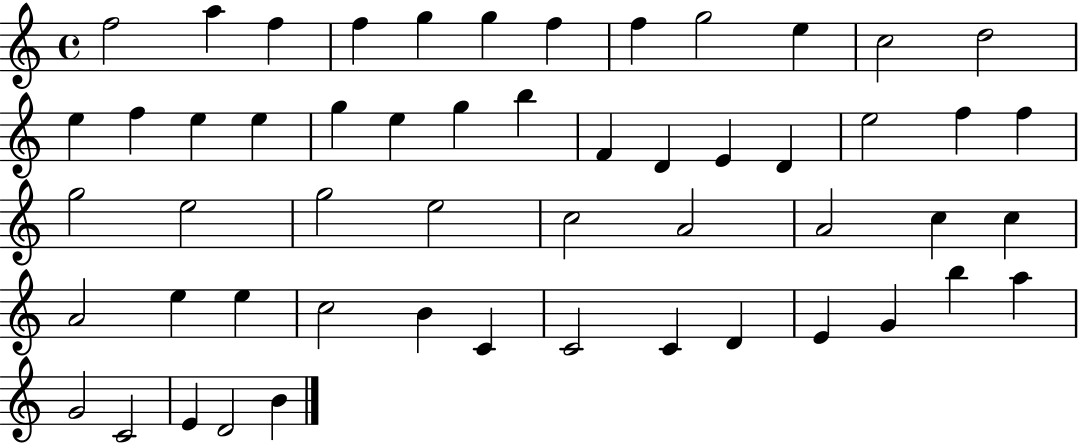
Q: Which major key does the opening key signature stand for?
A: C major